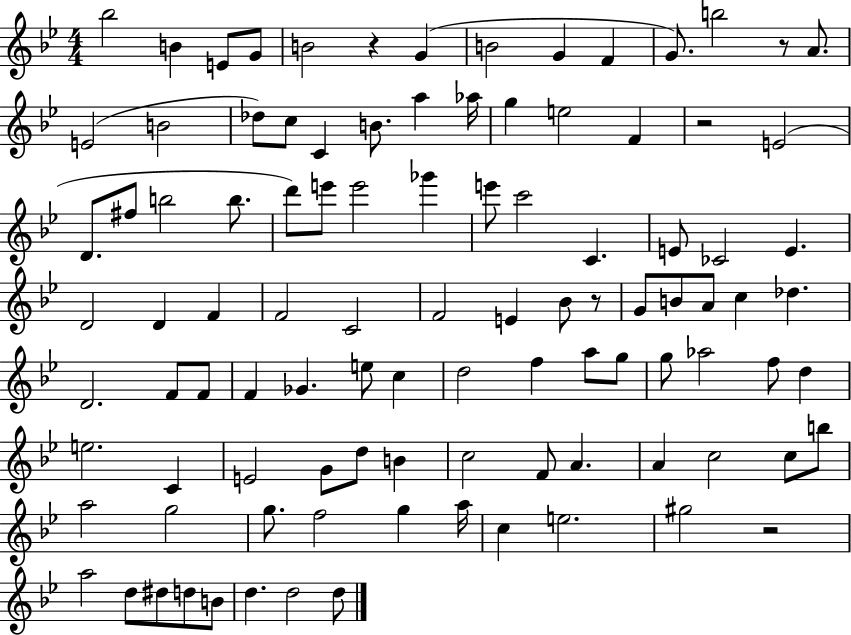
Bb5/h B4/q E4/e G4/e B4/h R/q G4/q B4/h G4/q F4/q G4/e. B5/h R/e A4/e. E4/h B4/h Db5/e C5/e C4/q B4/e. A5/q Ab5/s G5/q E5/h F4/q R/h E4/h D4/e. F#5/e B5/h B5/e. D6/e E6/e E6/h Gb6/q E6/e C6/h C4/q. E4/e Cb4/h E4/q. D4/h D4/q F4/q F4/h C4/h F4/h E4/q Bb4/e R/e G4/e B4/e A4/e C5/q Db5/q. D4/h. F4/e F4/e F4/q Gb4/q. E5/e C5/q D5/h F5/q A5/e G5/e G5/e Ab5/h F5/e D5/q E5/h. C4/q E4/h G4/e D5/e B4/q C5/h F4/e A4/q. A4/q C5/h C5/e B5/e A5/h G5/h G5/e. F5/h G5/q A5/s C5/q E5/h. G#5/h R/h A5/h D5/e D#5/e D5/e B4/e D5/q. D5/h D5/e